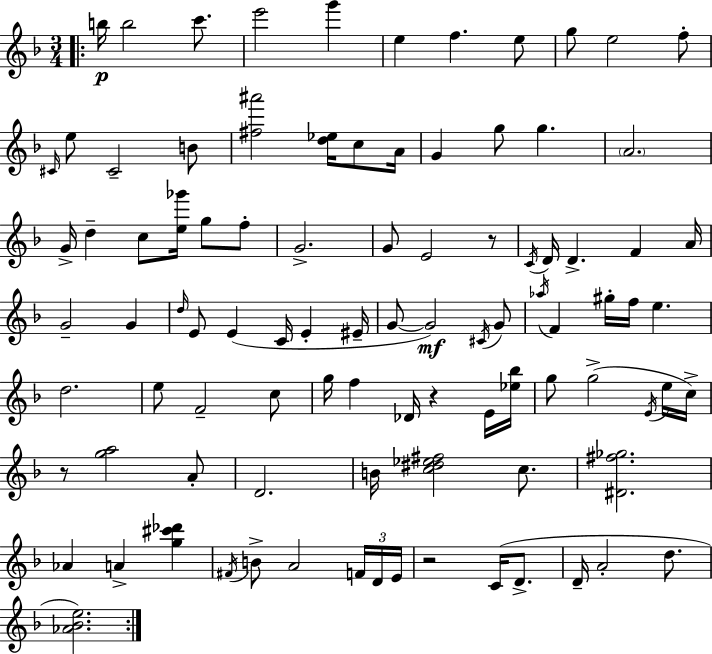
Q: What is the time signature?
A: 3/4